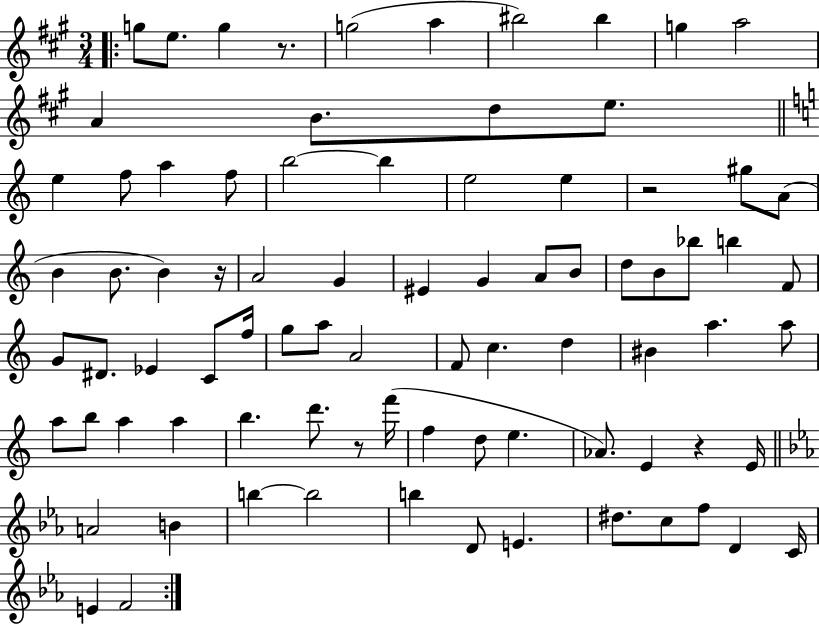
{
  \clef treble
  \numericTimeSignature
  \time 3/4
  \key a \major
  \repeat volta 2 { \bar ".|:" g''8 e''8. g''4 r8. | g''2( a''4 | bis''2) bis''4 | g''4 a''2 | \break a'4 b'8. d''8 e''8. | \bar "||" \break \key c \major e''4 f''8 a''4 f''8 | b''2~ b''4 | e''2 e''4 | r2 gis''8 a'8( | \break b'4 b'8. b'4) r16 | a'2 g'4 | eis'4 g'4 a'8 b'8 | d''8 b'8 bes''8 b''4 f'8 | \break g'8 dis'8. ees'4 c'8 f''16 | g''8 a''8 a'2 | f'8 c''4. d''4 | bis'4 a''4. a''8 | \break a''8 b''8 a''4 a''4 | b''4. d'''8. r8 f'''16( | f''4 d''8 e''4. | aes'8.) e'4 r4 e'16 | \break \bar "||" \break \key c \minor a'2 b'4 | b''4~ b''2 | b''4 d'8 e'4. | dis''8. c''8 f''8 d'4 c'16 | \break e'4 f'2 | }
}